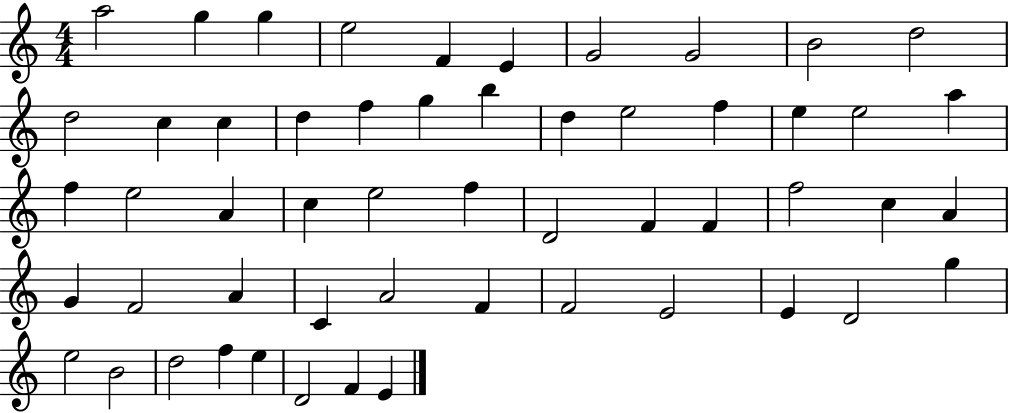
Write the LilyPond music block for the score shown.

{
  \clef treble
  \numericTimeSignature
  \time 4/4
  \key c \major
  a''2 g''4 g''4 | e''2 f'4 e'4 | g'2 g'2 | b'2 d''2 | \break d''2 c''4 c''4 | d''4 f''4 g''4 b''4 | d''4 e''2 f''4 | e''4 e''2 a''4 | \break f''4 e''2 a'4 | c''4 e''2 f''4 | d'2 f'4 f'4 | f''2 c''4 a'4 | \break g'4 f'2 a'4 | c'4 a'2 f'4 | f'2 e'2 | e'4 d'2 g''4 | \break e''2 b'2 | d''2 f''4 e''4 | d'2 f'4 e'4 | \bar "|."
}